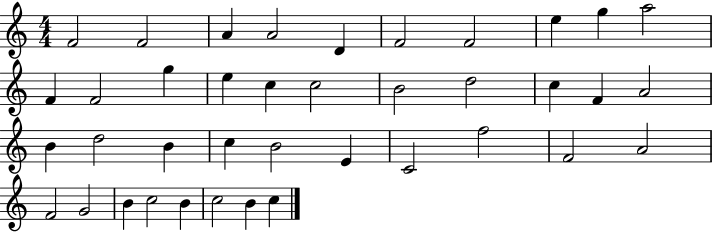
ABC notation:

X:1
T:
M:4/4
L:1/8
K:C
F4 F4 | A2 A4 D2 | F4 F4 | e2 g2 a4 |
F2 F4 g2 | e2 c2 c4 | B4 d4 | c2 F2 A4 |
B2 d4 B2 | c2 B4 E2 | C4 f4 | F4 A4 |
F4 G4 | B2 c4 B2 | c4 B2 c2 |]